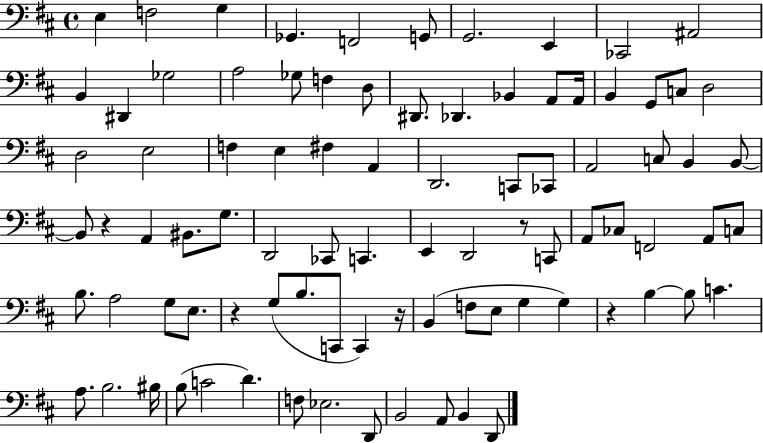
X:1
T:
M:C
L:1/8
K:D clef=bass
E,2 =F,4 G,2 | _G,,3 =F,,4 =G,, | G,,6 E,,2 | _C,,4 ^A,,4 |
B,,2 ^D,,2 _G,4 | A,4 _G, =F,2 D, | ^D,,3/2 _D,,3 _B,,2 A,, A,,/2 | B,,2 G,, =C, D,4 |
D,4 E,4 | =F,2 E,2 ^F,2 A,,2 | D,,6 =C,, _C,, | A,,4 =C, B,,2 B,,- |
B,, z2 A,,2 ^B,,3/2 G,3/2 | D,,4 _C,, =C,,3 | E,,2 D,,4 z =C,, | A,, _C, =F,,4 A,, =C, |
B,3/2 A,4 G, E,3/2 | z2 (G, B,3/2 =C,, =C,,2) z/2 | (B,,2 =F, E, G,2 G,2) | z2 B,2- B, =C3 |
A,3/2 B,6 ^B,/2 | (B, =C4 D3) | =F, _E,6 D,, | B,,4 A,, B,,2 D,, |]